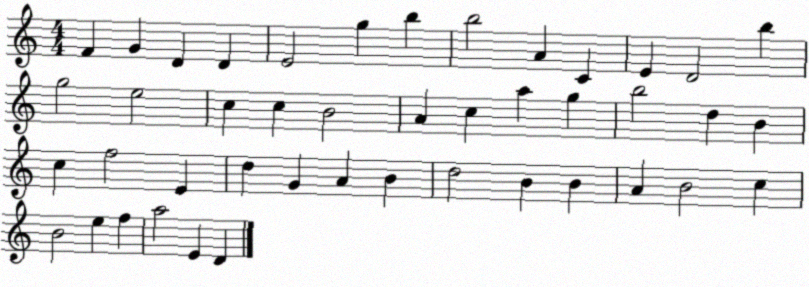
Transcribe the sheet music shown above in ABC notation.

X:1
T:
M:4/4
L:1/8
K:C
F2 G2 D2 D2 | E4 g2 b2 | b4 A2 C2 | E2 D4 b2 |
g4 e4 | c2 c2 B4 | A2 c2 a2 g2 | b4 d2 B2 |
c2 f4 E2 | d2 G2 A2 B2 | d4 B2 B2 | A2 B4 c2 |
B4 e2 f2 | a4 E2 D2 |]